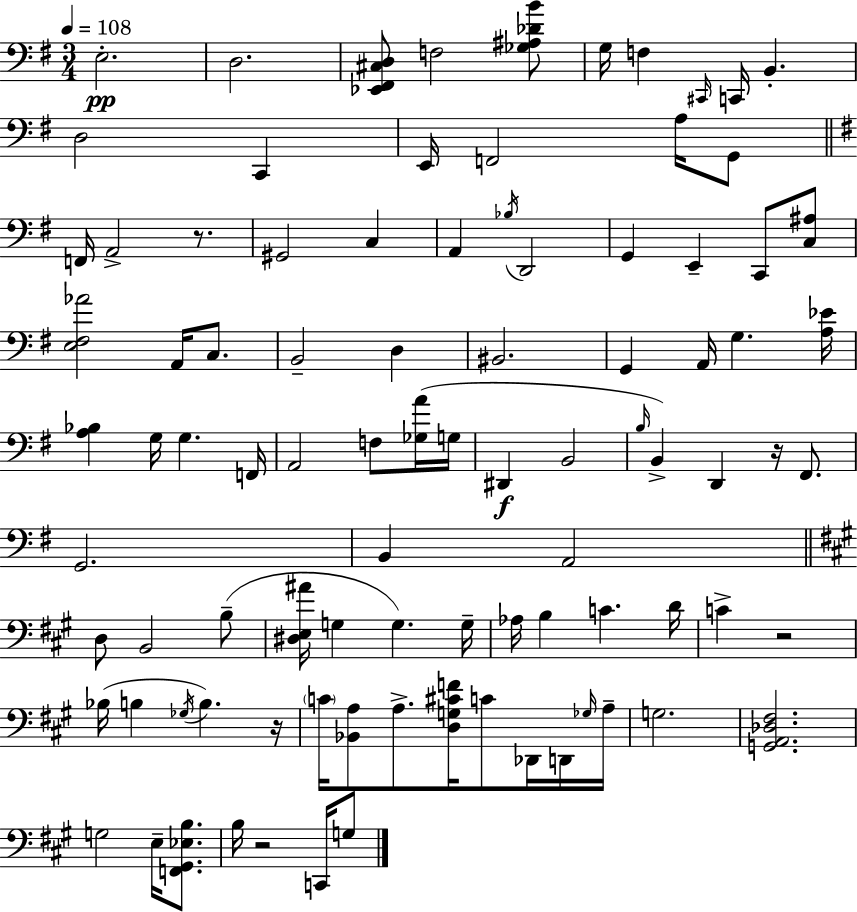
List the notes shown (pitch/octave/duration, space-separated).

E3/h. D3/h. [Eb2,F#2,C#3,D3]/e F3/h [Gb3,A#3,Db4,B4]/e G3/s F3/q {C#2/s} C2/s B2/q. D3/h C2/q E2/s F2/h A3/s G2/e F2/s A2/h R/e. G#2/h C3/q A2/q {Bb3/s} D2/h G2/q E2/q C2/e [C3,A#3]/e [E3,F#3,Ab4]/h A2/s C3/e. B2/h D3/q B#2/h. G2/q A2/s G3/q. [A3,Eb4]/s [A3,Bb3]/q G3/s G3/q. F2/s A2/h F3/e [Gb3,A4]/s G3/s D#2/q B2/h {B3/s} B2/q D2/q R/s F#2/e. G2/h. B2/q A2/h D3/e B2/h B3/e [D#3,E3,A#4]/s G3/q G3/q. G3/s Ab3/s B3/q C4/q. D4/s C4/q R/h Bb3/s B3/q {Gb3/s} B3/q. R/s C4/s [Bb2,A3]/e A3/e. [D3,G3,C#4,F4]/s C4/e Db2/s D2/s {Gb3/s} A3/s G3/h. [G2,A2,Db3,F#3]/h. G3/h E3/s [F2,G#2,Eb3,B3]/e. B3/s R/h C2/s G3/e